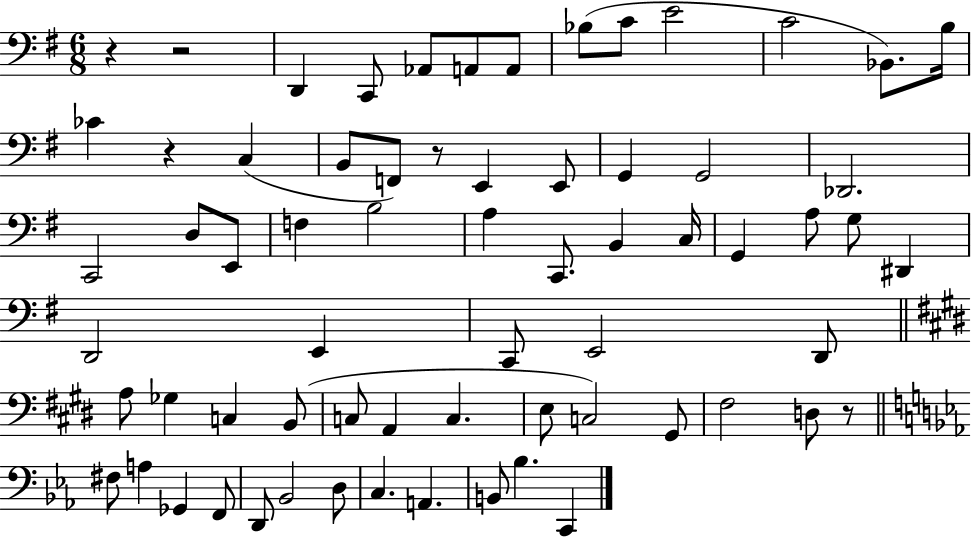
{
  \clef bass
  \numericTimeSignature
  \time 6/8
  \key g \major
  r4 r2 | d,4 c,8 aes,8 a,8 a,8 | bes8( c'8 e'2 | c'2 bes,8.) b16 | \break ces'4 r4 c4( | b,8 f,8) r8 e,4 e,8 | g,4 g,2 | des,2. | \break c,2 d8 e,8 | f4 b2 | a4 c,8. b,4 c16 | g,4 a8 g8 dis,4 | \break d,2 e,4 | c,8 e,2 d,8 | \bar "||" \break \key e \major a8 ges4 c4 b,8( | c8 a,4 c4. | e8 c2) gis,8 | fis2 d8 r8 | \break \bar "||" \break \key ees \major fis8 a4 ges,4 f,8 | d,8 bes,2 d8 | c4. a,4. | b,8 bes4. c,4 | \break \bar "|."
}